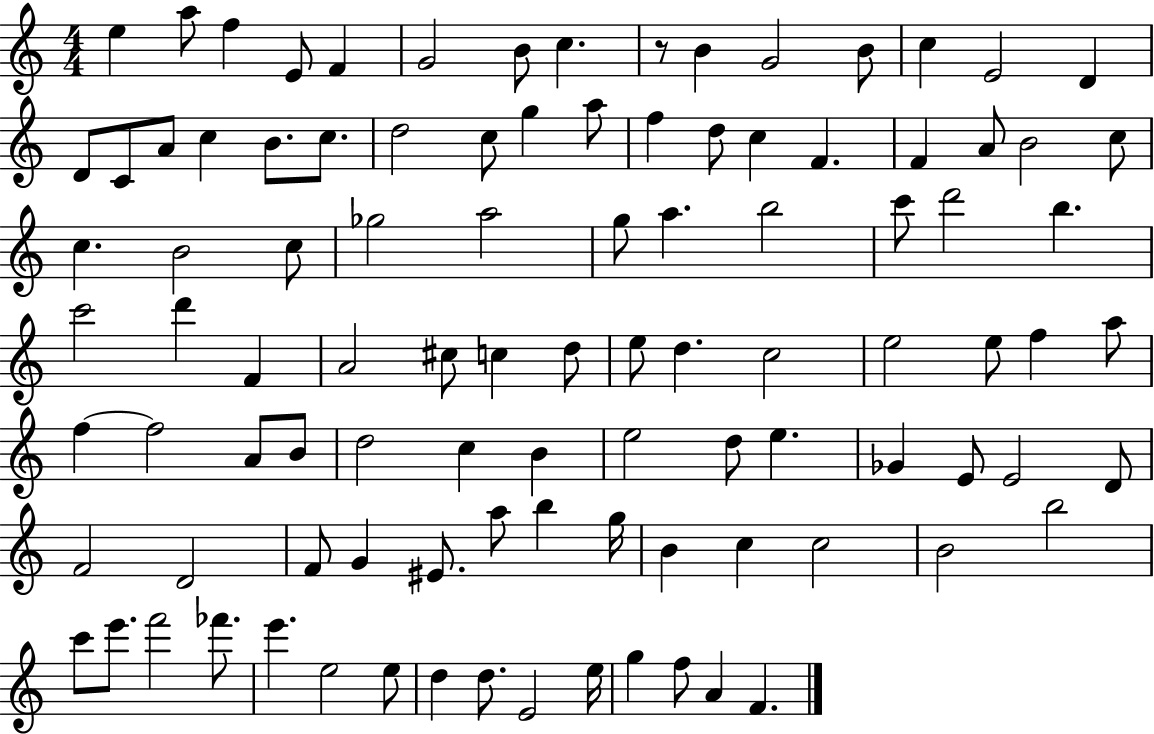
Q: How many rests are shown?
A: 1